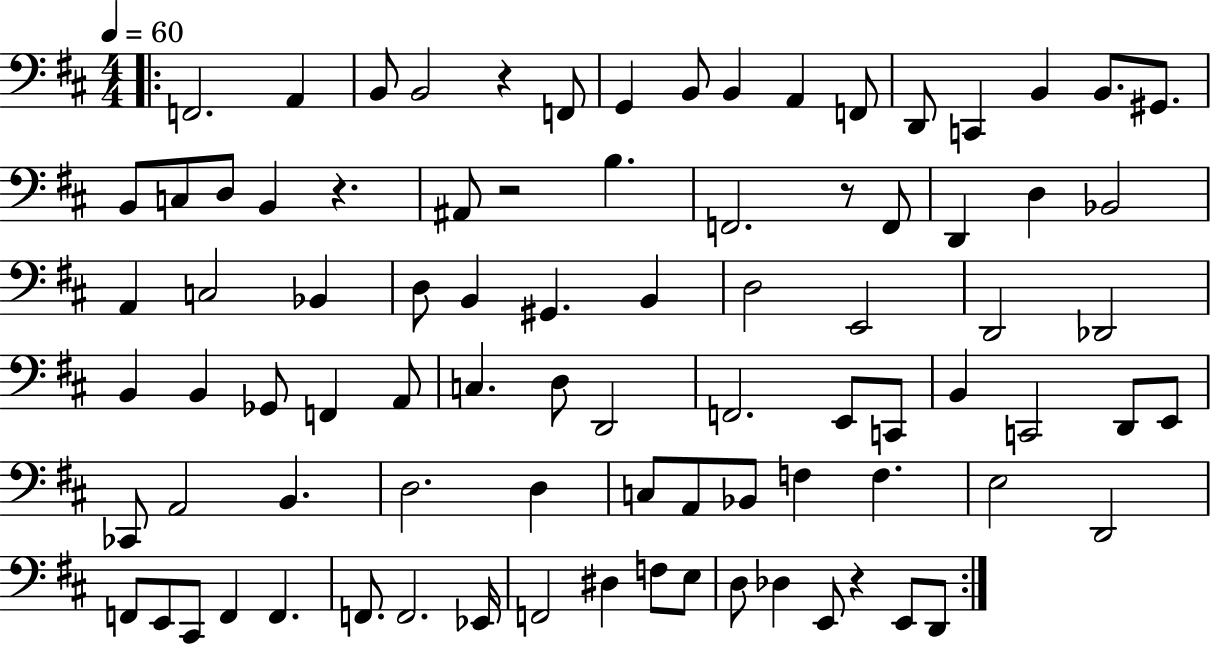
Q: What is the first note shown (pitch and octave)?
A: F2